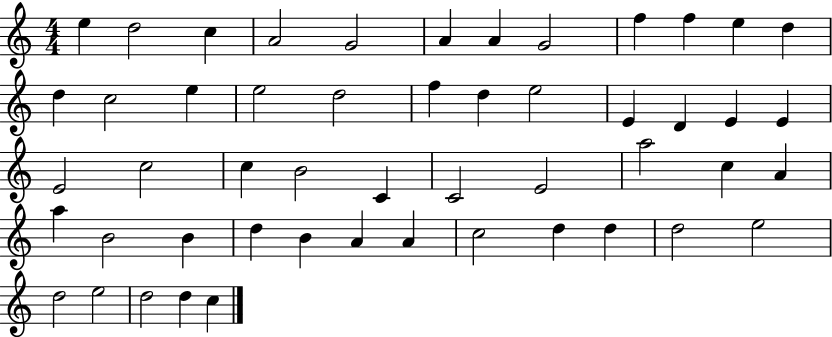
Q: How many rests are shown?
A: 0